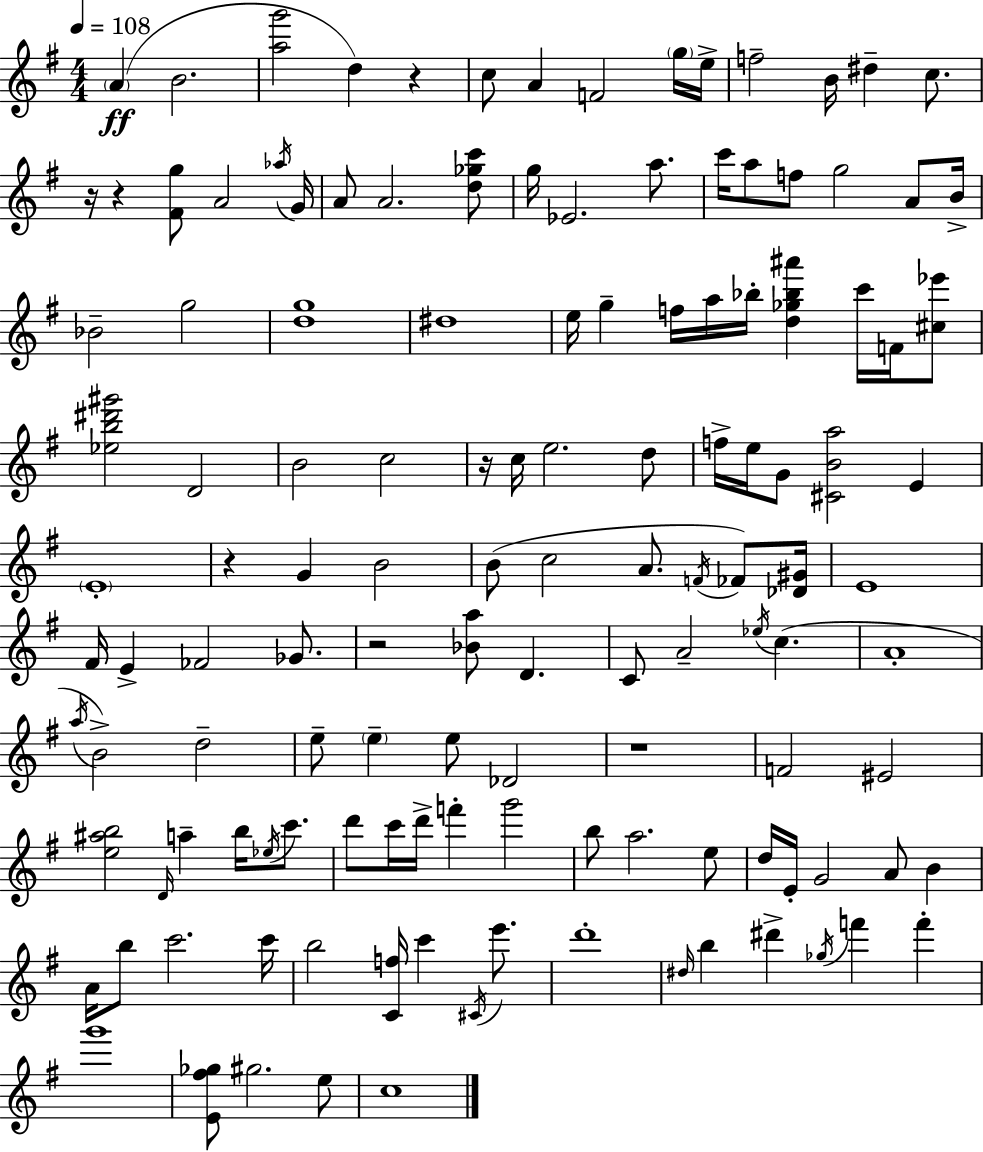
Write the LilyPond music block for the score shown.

{
  \clef treble
  \numericTimeSignature
  \time 4/4
  \key e \minor
  \tempo 4 = 108
  \parenthesize a'4(\ff b'2. | <a'' g'''>2 d''4) r4 | c''8 a'4 f'2 \parenthesize g''16 e''16-> | f''2-- b'16 dis''4-- c''8. | \break r16 r4 <fis' g''>8 a'2 \acciaccatura { aes''16 } g'16 | a'8 a'2. <d'' ges'' c'''>8 | g''16 ees'2. a''8. | c'''16 a''8 f''8 g''2 a'8 b'16-> | \break bes'2-- g''2 | <d'' g''>1 | dis''1 | e''16 g''4-- f''16 a''16 bes''16-. <d'' ges'' bes'' ais'''>4 c'''16 f'16 <cis'' ees'''>8 | \break <ees'' b'' dis''' gis'''>2 d'2 | b'2 c''2 | r16 c''16 e''2. d''8 | f''16-> e''16 g'8 <cis' b' a''>2 e'4 | \break \parenthesize e'1-. | r4 g'4 b'2 | b'8( c''2 a'8. \acciaccatura { f'16 }) fes'8 <des' gis'>16 | e'1 | \break fis'16 e'4-> fes'2 ges'8. | r2 <bes' a''>8 d'4. | c'8 a'2-- \acciaccatura { ees''16 }( c''4. | a'1-. | \break \acciaccatura { a''16 }) b'2-> d''2-- | e''8-- \parenthesize e''4-- e''8 des'2 | r1 | f'2 eis'2 | \break <e'' ais'' b''>2 \grace { d'16 } a''4-- b''16 \acciaccatura { ees''16 } c'''8. | d'''8 c'''16 d'''16-> f'''4-. g'''2 | b''8 a''2. e''8 | d''16 e'16-. g'2 a'8 b'4 | \break a'16 b''8 c'''2. c'''16 | b''2 <c' f''>16 c'''4 \acciaccatura { cis'16 } e'''8. | d'''1-. | \grace { dis''16 } b''4 dis'''4-> \acciaccatura { ges''16 } f'''4 f'''4-. | \break g'''1 | <e' fis'' ges''>8 gis''2. e''8 | c''1 | \bar "|."
}